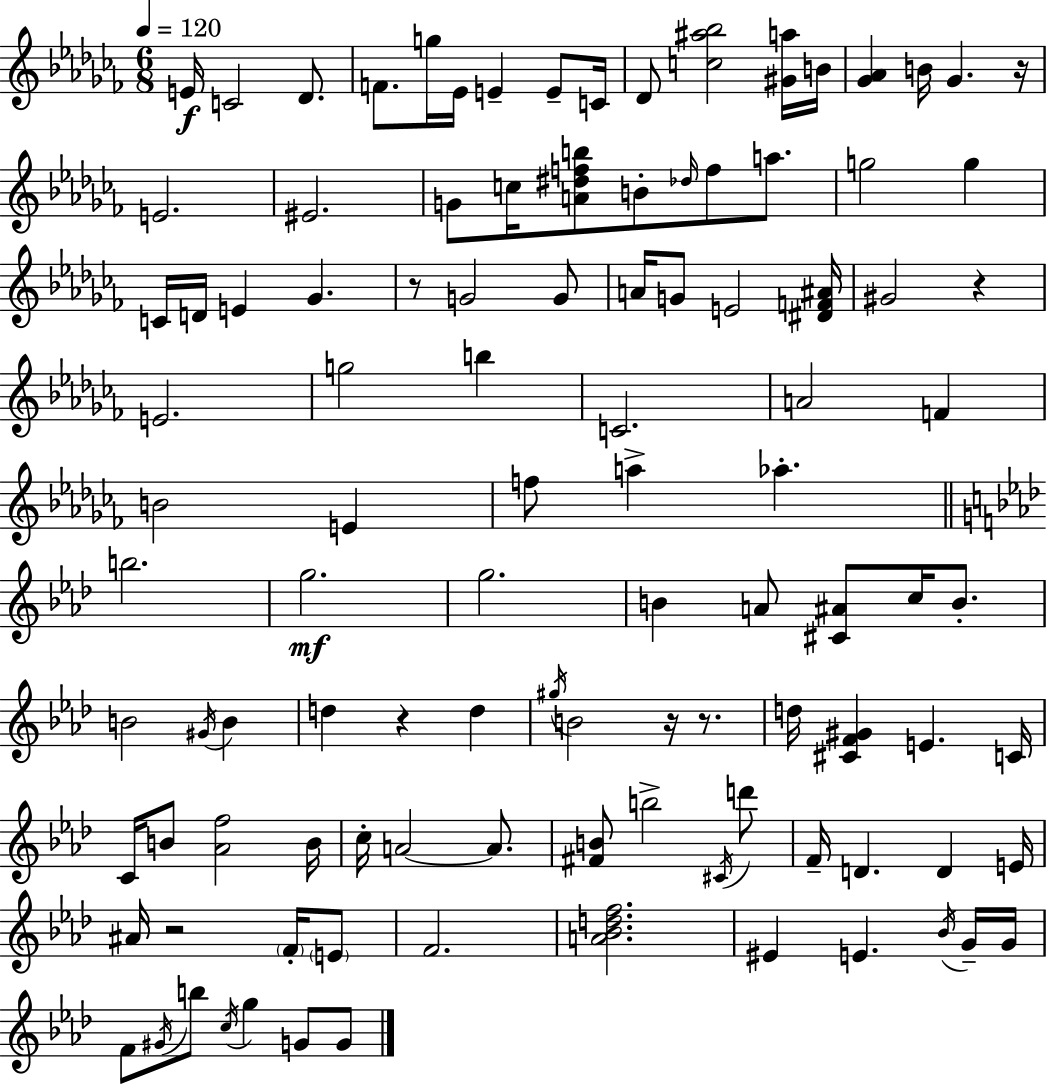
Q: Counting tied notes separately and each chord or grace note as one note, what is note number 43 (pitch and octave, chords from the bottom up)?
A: A4